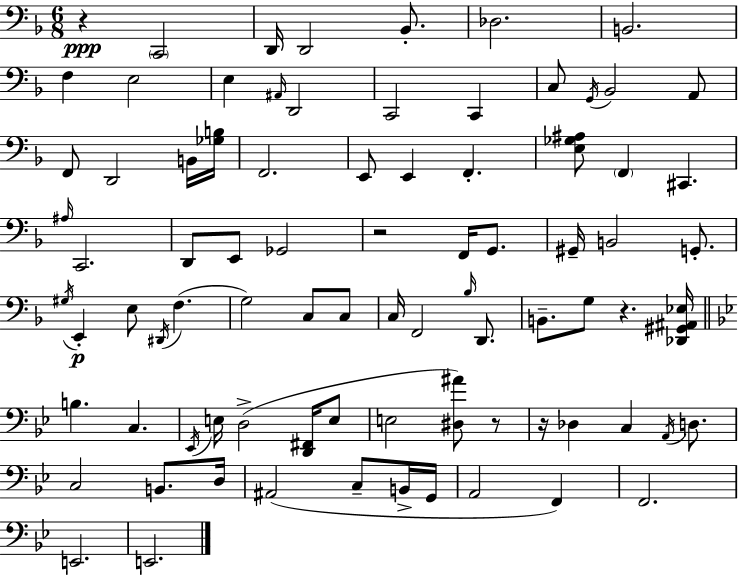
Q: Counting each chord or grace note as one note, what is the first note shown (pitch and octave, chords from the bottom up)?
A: C2